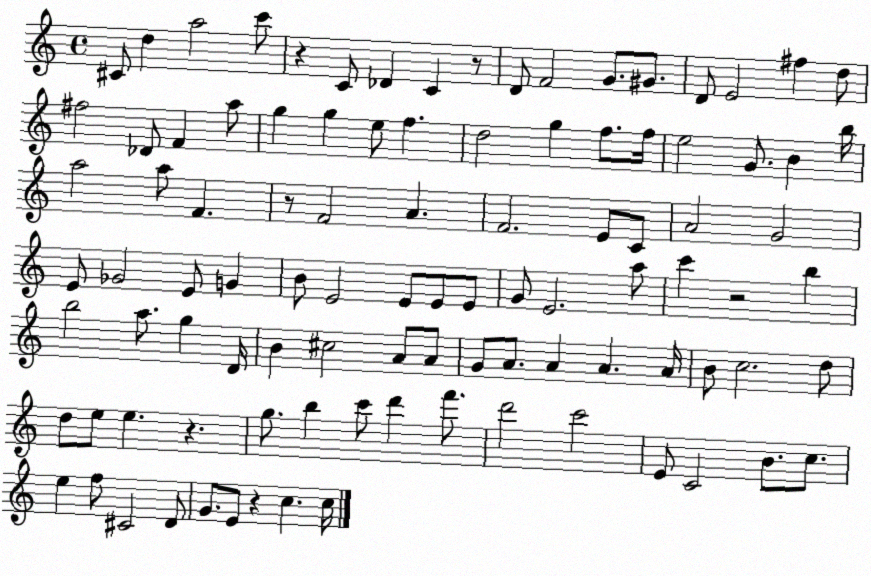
X:1
T:
M:C
L:1/8
K:C
^C d2 a4 =c' | z2 C _D2 C2 z | D F4 G3/2 ^G3/2 | D E4 ^f2 d |
^f4 _D =F2 a | g2 g2 e f3 | d4 g2 f3/2 f/2 | e4 G3/2 B2 b/2 |
a4 a F3 | z F4 A3 | F6 E C | A4 G4 |
E _G4 E =G2 | B E4 E E E | G E6 a | c'2 z4 b2 |
b4 a3/2 g2 D/2 | B2 ^c4 A A | G A3/2 A2 A3 A/2 | B c6 d |
d e e3 z3 | g3/2 b2 c' d'2 f'3/2 | d'4 c'4 | E C4 B3/2 c3/2 |
e2 f ^C4 D | G3/2 E z2 c3 c/2 |]